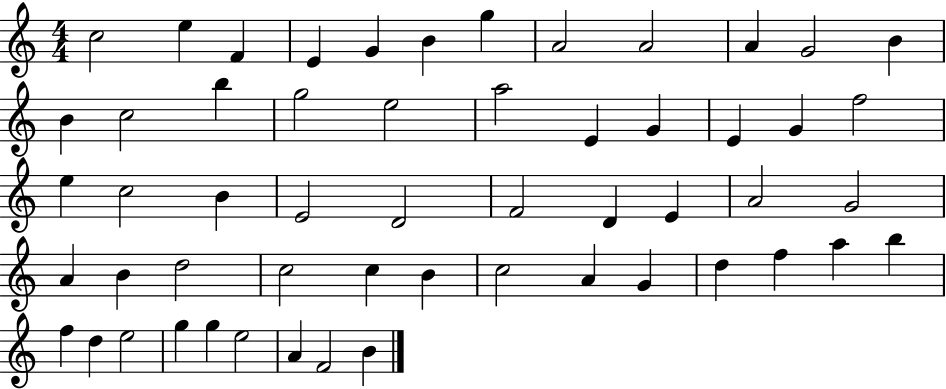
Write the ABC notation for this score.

X:1
T:
M:4/4
L:1/8
K:C
c4 e2 F2 | E2 G2 B2 g2 | A4 A4 | A2 G4 B2 |
B2 c4 b2 | g4 e4 | a4 E2 G2 | E2 G2 f4 |
e2 c4 B2 | E4 D4 | F4 D2 E2 | A4 G4 |
A2 B2 d4 | c4 c2 B2 | c4 A2 G2 | d2 f2 a2 b2 |
f2 d2 e4 | g2 g2 e4 | A2 F4 B2 |]